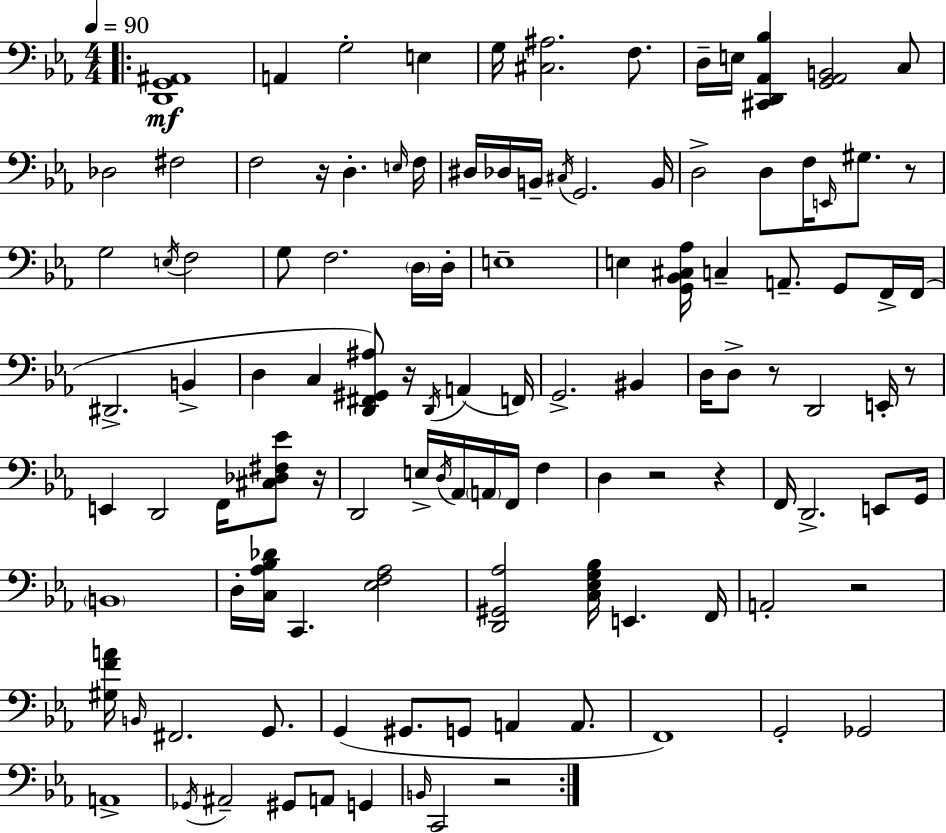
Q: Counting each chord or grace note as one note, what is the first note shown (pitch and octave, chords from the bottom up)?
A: [D2,G2,A#2]